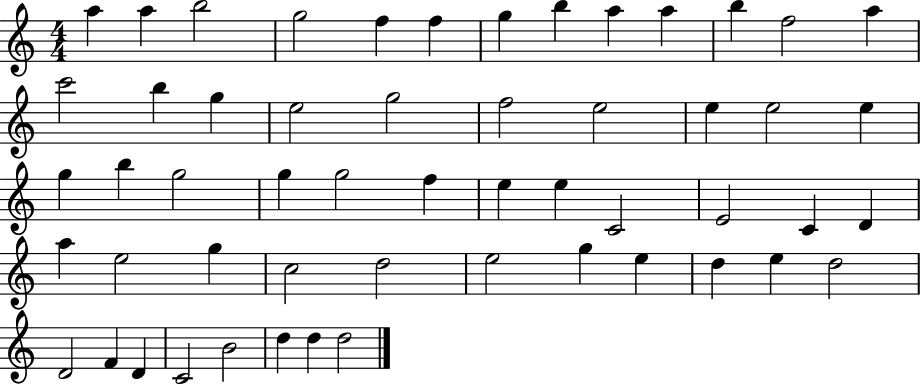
A5/q A5/q B5/h G5/h F5/q F5/q G5/q B5/q A5/q A5/q B5/q F5/h A5/q C6/h B5/q G5/q E5/h G5/h F5/h E5/h E5/q E5/h E5/q G5/q B5/q G5/h G5/q G5/h F5/q E5/q E5/q C4/h E4/h C4/q D4/q A5/q E5/h G5/q C5/h D5/h E5/h G5/q E5/q D5/q E5/q D5/h D4/h F4/q D4/q C4/h B4/h D5/q D5/q D5/h